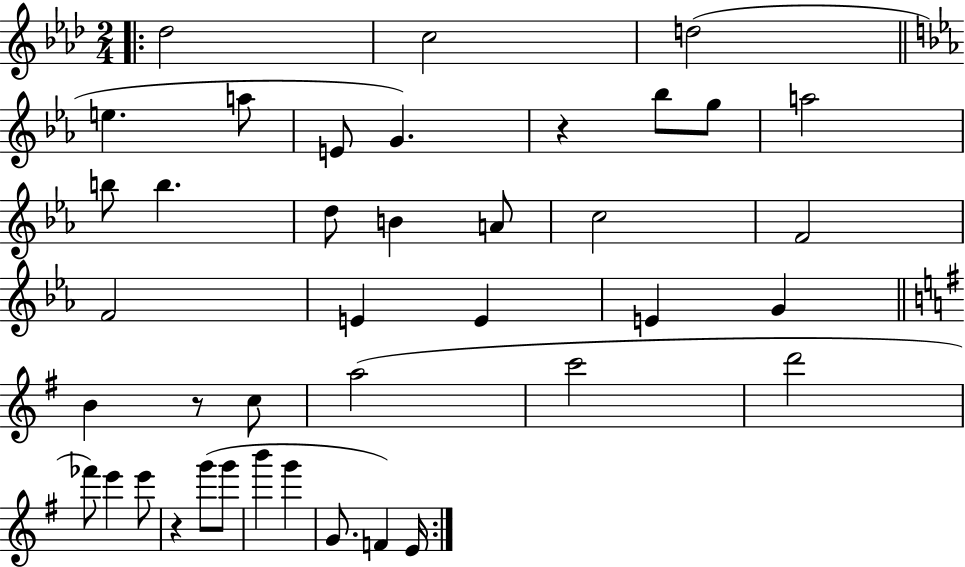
Db5/h C5/h D5/h E5/q. A5/e E4/e G4/q. R/q Bb5/e G5/e A5/h B5/e B5/q. D5/e B4/q A4/e C5/h F4/h F4/h E4/q E4/q E4/q G4/q B4/q R/e C5/e A5/h C6/h D6/h Fb6/e E6/q E6/e R/q G6/e G6/e B6/q G6/q G4/e. F4/q E4/s